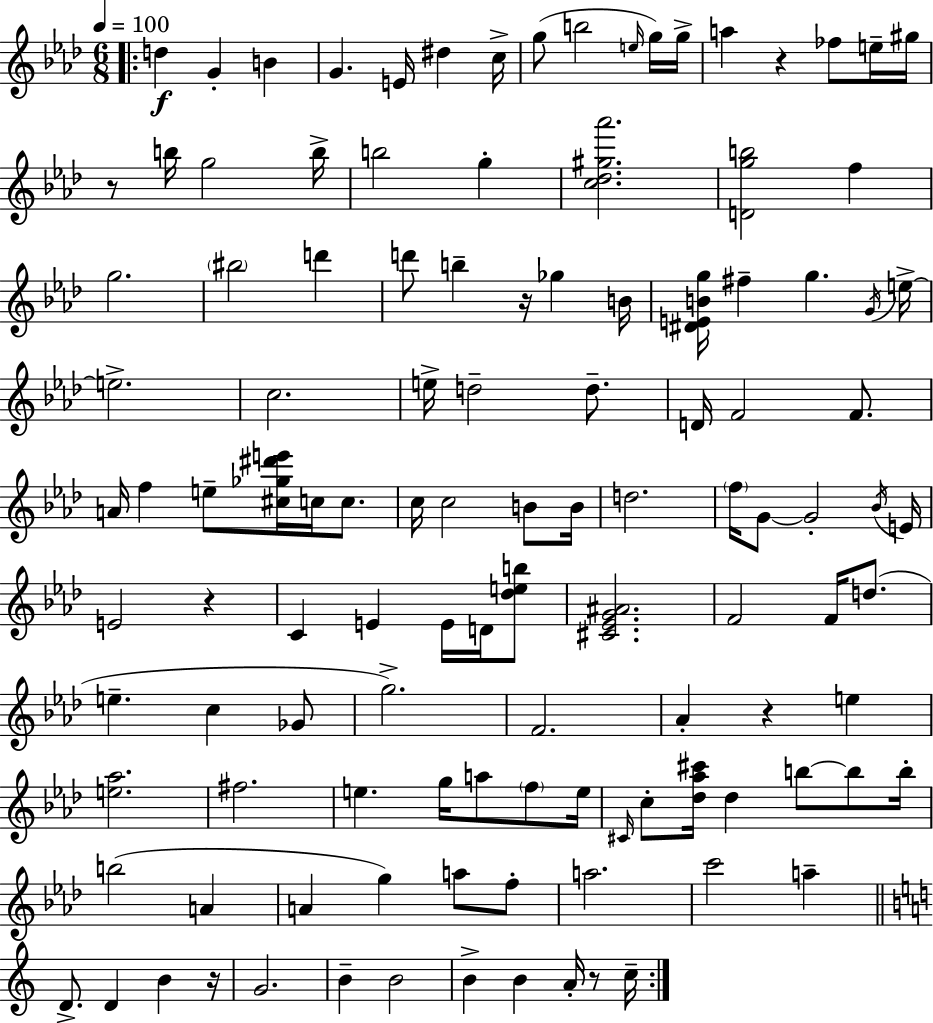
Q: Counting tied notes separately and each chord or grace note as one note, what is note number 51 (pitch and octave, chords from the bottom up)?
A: C5